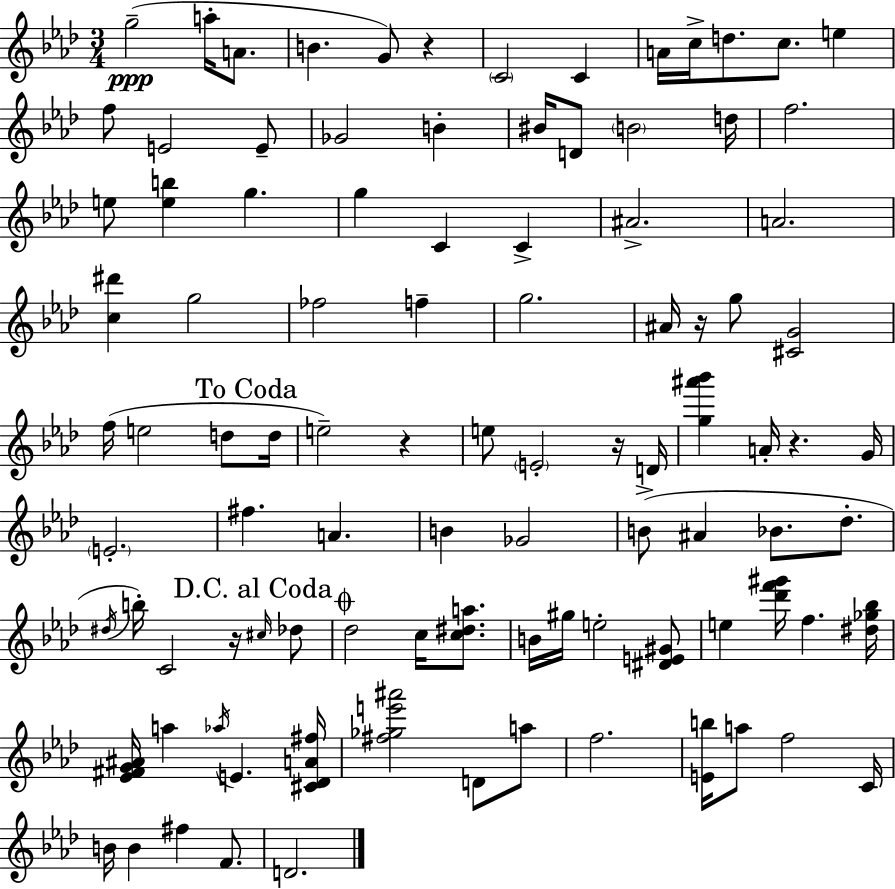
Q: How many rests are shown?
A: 6